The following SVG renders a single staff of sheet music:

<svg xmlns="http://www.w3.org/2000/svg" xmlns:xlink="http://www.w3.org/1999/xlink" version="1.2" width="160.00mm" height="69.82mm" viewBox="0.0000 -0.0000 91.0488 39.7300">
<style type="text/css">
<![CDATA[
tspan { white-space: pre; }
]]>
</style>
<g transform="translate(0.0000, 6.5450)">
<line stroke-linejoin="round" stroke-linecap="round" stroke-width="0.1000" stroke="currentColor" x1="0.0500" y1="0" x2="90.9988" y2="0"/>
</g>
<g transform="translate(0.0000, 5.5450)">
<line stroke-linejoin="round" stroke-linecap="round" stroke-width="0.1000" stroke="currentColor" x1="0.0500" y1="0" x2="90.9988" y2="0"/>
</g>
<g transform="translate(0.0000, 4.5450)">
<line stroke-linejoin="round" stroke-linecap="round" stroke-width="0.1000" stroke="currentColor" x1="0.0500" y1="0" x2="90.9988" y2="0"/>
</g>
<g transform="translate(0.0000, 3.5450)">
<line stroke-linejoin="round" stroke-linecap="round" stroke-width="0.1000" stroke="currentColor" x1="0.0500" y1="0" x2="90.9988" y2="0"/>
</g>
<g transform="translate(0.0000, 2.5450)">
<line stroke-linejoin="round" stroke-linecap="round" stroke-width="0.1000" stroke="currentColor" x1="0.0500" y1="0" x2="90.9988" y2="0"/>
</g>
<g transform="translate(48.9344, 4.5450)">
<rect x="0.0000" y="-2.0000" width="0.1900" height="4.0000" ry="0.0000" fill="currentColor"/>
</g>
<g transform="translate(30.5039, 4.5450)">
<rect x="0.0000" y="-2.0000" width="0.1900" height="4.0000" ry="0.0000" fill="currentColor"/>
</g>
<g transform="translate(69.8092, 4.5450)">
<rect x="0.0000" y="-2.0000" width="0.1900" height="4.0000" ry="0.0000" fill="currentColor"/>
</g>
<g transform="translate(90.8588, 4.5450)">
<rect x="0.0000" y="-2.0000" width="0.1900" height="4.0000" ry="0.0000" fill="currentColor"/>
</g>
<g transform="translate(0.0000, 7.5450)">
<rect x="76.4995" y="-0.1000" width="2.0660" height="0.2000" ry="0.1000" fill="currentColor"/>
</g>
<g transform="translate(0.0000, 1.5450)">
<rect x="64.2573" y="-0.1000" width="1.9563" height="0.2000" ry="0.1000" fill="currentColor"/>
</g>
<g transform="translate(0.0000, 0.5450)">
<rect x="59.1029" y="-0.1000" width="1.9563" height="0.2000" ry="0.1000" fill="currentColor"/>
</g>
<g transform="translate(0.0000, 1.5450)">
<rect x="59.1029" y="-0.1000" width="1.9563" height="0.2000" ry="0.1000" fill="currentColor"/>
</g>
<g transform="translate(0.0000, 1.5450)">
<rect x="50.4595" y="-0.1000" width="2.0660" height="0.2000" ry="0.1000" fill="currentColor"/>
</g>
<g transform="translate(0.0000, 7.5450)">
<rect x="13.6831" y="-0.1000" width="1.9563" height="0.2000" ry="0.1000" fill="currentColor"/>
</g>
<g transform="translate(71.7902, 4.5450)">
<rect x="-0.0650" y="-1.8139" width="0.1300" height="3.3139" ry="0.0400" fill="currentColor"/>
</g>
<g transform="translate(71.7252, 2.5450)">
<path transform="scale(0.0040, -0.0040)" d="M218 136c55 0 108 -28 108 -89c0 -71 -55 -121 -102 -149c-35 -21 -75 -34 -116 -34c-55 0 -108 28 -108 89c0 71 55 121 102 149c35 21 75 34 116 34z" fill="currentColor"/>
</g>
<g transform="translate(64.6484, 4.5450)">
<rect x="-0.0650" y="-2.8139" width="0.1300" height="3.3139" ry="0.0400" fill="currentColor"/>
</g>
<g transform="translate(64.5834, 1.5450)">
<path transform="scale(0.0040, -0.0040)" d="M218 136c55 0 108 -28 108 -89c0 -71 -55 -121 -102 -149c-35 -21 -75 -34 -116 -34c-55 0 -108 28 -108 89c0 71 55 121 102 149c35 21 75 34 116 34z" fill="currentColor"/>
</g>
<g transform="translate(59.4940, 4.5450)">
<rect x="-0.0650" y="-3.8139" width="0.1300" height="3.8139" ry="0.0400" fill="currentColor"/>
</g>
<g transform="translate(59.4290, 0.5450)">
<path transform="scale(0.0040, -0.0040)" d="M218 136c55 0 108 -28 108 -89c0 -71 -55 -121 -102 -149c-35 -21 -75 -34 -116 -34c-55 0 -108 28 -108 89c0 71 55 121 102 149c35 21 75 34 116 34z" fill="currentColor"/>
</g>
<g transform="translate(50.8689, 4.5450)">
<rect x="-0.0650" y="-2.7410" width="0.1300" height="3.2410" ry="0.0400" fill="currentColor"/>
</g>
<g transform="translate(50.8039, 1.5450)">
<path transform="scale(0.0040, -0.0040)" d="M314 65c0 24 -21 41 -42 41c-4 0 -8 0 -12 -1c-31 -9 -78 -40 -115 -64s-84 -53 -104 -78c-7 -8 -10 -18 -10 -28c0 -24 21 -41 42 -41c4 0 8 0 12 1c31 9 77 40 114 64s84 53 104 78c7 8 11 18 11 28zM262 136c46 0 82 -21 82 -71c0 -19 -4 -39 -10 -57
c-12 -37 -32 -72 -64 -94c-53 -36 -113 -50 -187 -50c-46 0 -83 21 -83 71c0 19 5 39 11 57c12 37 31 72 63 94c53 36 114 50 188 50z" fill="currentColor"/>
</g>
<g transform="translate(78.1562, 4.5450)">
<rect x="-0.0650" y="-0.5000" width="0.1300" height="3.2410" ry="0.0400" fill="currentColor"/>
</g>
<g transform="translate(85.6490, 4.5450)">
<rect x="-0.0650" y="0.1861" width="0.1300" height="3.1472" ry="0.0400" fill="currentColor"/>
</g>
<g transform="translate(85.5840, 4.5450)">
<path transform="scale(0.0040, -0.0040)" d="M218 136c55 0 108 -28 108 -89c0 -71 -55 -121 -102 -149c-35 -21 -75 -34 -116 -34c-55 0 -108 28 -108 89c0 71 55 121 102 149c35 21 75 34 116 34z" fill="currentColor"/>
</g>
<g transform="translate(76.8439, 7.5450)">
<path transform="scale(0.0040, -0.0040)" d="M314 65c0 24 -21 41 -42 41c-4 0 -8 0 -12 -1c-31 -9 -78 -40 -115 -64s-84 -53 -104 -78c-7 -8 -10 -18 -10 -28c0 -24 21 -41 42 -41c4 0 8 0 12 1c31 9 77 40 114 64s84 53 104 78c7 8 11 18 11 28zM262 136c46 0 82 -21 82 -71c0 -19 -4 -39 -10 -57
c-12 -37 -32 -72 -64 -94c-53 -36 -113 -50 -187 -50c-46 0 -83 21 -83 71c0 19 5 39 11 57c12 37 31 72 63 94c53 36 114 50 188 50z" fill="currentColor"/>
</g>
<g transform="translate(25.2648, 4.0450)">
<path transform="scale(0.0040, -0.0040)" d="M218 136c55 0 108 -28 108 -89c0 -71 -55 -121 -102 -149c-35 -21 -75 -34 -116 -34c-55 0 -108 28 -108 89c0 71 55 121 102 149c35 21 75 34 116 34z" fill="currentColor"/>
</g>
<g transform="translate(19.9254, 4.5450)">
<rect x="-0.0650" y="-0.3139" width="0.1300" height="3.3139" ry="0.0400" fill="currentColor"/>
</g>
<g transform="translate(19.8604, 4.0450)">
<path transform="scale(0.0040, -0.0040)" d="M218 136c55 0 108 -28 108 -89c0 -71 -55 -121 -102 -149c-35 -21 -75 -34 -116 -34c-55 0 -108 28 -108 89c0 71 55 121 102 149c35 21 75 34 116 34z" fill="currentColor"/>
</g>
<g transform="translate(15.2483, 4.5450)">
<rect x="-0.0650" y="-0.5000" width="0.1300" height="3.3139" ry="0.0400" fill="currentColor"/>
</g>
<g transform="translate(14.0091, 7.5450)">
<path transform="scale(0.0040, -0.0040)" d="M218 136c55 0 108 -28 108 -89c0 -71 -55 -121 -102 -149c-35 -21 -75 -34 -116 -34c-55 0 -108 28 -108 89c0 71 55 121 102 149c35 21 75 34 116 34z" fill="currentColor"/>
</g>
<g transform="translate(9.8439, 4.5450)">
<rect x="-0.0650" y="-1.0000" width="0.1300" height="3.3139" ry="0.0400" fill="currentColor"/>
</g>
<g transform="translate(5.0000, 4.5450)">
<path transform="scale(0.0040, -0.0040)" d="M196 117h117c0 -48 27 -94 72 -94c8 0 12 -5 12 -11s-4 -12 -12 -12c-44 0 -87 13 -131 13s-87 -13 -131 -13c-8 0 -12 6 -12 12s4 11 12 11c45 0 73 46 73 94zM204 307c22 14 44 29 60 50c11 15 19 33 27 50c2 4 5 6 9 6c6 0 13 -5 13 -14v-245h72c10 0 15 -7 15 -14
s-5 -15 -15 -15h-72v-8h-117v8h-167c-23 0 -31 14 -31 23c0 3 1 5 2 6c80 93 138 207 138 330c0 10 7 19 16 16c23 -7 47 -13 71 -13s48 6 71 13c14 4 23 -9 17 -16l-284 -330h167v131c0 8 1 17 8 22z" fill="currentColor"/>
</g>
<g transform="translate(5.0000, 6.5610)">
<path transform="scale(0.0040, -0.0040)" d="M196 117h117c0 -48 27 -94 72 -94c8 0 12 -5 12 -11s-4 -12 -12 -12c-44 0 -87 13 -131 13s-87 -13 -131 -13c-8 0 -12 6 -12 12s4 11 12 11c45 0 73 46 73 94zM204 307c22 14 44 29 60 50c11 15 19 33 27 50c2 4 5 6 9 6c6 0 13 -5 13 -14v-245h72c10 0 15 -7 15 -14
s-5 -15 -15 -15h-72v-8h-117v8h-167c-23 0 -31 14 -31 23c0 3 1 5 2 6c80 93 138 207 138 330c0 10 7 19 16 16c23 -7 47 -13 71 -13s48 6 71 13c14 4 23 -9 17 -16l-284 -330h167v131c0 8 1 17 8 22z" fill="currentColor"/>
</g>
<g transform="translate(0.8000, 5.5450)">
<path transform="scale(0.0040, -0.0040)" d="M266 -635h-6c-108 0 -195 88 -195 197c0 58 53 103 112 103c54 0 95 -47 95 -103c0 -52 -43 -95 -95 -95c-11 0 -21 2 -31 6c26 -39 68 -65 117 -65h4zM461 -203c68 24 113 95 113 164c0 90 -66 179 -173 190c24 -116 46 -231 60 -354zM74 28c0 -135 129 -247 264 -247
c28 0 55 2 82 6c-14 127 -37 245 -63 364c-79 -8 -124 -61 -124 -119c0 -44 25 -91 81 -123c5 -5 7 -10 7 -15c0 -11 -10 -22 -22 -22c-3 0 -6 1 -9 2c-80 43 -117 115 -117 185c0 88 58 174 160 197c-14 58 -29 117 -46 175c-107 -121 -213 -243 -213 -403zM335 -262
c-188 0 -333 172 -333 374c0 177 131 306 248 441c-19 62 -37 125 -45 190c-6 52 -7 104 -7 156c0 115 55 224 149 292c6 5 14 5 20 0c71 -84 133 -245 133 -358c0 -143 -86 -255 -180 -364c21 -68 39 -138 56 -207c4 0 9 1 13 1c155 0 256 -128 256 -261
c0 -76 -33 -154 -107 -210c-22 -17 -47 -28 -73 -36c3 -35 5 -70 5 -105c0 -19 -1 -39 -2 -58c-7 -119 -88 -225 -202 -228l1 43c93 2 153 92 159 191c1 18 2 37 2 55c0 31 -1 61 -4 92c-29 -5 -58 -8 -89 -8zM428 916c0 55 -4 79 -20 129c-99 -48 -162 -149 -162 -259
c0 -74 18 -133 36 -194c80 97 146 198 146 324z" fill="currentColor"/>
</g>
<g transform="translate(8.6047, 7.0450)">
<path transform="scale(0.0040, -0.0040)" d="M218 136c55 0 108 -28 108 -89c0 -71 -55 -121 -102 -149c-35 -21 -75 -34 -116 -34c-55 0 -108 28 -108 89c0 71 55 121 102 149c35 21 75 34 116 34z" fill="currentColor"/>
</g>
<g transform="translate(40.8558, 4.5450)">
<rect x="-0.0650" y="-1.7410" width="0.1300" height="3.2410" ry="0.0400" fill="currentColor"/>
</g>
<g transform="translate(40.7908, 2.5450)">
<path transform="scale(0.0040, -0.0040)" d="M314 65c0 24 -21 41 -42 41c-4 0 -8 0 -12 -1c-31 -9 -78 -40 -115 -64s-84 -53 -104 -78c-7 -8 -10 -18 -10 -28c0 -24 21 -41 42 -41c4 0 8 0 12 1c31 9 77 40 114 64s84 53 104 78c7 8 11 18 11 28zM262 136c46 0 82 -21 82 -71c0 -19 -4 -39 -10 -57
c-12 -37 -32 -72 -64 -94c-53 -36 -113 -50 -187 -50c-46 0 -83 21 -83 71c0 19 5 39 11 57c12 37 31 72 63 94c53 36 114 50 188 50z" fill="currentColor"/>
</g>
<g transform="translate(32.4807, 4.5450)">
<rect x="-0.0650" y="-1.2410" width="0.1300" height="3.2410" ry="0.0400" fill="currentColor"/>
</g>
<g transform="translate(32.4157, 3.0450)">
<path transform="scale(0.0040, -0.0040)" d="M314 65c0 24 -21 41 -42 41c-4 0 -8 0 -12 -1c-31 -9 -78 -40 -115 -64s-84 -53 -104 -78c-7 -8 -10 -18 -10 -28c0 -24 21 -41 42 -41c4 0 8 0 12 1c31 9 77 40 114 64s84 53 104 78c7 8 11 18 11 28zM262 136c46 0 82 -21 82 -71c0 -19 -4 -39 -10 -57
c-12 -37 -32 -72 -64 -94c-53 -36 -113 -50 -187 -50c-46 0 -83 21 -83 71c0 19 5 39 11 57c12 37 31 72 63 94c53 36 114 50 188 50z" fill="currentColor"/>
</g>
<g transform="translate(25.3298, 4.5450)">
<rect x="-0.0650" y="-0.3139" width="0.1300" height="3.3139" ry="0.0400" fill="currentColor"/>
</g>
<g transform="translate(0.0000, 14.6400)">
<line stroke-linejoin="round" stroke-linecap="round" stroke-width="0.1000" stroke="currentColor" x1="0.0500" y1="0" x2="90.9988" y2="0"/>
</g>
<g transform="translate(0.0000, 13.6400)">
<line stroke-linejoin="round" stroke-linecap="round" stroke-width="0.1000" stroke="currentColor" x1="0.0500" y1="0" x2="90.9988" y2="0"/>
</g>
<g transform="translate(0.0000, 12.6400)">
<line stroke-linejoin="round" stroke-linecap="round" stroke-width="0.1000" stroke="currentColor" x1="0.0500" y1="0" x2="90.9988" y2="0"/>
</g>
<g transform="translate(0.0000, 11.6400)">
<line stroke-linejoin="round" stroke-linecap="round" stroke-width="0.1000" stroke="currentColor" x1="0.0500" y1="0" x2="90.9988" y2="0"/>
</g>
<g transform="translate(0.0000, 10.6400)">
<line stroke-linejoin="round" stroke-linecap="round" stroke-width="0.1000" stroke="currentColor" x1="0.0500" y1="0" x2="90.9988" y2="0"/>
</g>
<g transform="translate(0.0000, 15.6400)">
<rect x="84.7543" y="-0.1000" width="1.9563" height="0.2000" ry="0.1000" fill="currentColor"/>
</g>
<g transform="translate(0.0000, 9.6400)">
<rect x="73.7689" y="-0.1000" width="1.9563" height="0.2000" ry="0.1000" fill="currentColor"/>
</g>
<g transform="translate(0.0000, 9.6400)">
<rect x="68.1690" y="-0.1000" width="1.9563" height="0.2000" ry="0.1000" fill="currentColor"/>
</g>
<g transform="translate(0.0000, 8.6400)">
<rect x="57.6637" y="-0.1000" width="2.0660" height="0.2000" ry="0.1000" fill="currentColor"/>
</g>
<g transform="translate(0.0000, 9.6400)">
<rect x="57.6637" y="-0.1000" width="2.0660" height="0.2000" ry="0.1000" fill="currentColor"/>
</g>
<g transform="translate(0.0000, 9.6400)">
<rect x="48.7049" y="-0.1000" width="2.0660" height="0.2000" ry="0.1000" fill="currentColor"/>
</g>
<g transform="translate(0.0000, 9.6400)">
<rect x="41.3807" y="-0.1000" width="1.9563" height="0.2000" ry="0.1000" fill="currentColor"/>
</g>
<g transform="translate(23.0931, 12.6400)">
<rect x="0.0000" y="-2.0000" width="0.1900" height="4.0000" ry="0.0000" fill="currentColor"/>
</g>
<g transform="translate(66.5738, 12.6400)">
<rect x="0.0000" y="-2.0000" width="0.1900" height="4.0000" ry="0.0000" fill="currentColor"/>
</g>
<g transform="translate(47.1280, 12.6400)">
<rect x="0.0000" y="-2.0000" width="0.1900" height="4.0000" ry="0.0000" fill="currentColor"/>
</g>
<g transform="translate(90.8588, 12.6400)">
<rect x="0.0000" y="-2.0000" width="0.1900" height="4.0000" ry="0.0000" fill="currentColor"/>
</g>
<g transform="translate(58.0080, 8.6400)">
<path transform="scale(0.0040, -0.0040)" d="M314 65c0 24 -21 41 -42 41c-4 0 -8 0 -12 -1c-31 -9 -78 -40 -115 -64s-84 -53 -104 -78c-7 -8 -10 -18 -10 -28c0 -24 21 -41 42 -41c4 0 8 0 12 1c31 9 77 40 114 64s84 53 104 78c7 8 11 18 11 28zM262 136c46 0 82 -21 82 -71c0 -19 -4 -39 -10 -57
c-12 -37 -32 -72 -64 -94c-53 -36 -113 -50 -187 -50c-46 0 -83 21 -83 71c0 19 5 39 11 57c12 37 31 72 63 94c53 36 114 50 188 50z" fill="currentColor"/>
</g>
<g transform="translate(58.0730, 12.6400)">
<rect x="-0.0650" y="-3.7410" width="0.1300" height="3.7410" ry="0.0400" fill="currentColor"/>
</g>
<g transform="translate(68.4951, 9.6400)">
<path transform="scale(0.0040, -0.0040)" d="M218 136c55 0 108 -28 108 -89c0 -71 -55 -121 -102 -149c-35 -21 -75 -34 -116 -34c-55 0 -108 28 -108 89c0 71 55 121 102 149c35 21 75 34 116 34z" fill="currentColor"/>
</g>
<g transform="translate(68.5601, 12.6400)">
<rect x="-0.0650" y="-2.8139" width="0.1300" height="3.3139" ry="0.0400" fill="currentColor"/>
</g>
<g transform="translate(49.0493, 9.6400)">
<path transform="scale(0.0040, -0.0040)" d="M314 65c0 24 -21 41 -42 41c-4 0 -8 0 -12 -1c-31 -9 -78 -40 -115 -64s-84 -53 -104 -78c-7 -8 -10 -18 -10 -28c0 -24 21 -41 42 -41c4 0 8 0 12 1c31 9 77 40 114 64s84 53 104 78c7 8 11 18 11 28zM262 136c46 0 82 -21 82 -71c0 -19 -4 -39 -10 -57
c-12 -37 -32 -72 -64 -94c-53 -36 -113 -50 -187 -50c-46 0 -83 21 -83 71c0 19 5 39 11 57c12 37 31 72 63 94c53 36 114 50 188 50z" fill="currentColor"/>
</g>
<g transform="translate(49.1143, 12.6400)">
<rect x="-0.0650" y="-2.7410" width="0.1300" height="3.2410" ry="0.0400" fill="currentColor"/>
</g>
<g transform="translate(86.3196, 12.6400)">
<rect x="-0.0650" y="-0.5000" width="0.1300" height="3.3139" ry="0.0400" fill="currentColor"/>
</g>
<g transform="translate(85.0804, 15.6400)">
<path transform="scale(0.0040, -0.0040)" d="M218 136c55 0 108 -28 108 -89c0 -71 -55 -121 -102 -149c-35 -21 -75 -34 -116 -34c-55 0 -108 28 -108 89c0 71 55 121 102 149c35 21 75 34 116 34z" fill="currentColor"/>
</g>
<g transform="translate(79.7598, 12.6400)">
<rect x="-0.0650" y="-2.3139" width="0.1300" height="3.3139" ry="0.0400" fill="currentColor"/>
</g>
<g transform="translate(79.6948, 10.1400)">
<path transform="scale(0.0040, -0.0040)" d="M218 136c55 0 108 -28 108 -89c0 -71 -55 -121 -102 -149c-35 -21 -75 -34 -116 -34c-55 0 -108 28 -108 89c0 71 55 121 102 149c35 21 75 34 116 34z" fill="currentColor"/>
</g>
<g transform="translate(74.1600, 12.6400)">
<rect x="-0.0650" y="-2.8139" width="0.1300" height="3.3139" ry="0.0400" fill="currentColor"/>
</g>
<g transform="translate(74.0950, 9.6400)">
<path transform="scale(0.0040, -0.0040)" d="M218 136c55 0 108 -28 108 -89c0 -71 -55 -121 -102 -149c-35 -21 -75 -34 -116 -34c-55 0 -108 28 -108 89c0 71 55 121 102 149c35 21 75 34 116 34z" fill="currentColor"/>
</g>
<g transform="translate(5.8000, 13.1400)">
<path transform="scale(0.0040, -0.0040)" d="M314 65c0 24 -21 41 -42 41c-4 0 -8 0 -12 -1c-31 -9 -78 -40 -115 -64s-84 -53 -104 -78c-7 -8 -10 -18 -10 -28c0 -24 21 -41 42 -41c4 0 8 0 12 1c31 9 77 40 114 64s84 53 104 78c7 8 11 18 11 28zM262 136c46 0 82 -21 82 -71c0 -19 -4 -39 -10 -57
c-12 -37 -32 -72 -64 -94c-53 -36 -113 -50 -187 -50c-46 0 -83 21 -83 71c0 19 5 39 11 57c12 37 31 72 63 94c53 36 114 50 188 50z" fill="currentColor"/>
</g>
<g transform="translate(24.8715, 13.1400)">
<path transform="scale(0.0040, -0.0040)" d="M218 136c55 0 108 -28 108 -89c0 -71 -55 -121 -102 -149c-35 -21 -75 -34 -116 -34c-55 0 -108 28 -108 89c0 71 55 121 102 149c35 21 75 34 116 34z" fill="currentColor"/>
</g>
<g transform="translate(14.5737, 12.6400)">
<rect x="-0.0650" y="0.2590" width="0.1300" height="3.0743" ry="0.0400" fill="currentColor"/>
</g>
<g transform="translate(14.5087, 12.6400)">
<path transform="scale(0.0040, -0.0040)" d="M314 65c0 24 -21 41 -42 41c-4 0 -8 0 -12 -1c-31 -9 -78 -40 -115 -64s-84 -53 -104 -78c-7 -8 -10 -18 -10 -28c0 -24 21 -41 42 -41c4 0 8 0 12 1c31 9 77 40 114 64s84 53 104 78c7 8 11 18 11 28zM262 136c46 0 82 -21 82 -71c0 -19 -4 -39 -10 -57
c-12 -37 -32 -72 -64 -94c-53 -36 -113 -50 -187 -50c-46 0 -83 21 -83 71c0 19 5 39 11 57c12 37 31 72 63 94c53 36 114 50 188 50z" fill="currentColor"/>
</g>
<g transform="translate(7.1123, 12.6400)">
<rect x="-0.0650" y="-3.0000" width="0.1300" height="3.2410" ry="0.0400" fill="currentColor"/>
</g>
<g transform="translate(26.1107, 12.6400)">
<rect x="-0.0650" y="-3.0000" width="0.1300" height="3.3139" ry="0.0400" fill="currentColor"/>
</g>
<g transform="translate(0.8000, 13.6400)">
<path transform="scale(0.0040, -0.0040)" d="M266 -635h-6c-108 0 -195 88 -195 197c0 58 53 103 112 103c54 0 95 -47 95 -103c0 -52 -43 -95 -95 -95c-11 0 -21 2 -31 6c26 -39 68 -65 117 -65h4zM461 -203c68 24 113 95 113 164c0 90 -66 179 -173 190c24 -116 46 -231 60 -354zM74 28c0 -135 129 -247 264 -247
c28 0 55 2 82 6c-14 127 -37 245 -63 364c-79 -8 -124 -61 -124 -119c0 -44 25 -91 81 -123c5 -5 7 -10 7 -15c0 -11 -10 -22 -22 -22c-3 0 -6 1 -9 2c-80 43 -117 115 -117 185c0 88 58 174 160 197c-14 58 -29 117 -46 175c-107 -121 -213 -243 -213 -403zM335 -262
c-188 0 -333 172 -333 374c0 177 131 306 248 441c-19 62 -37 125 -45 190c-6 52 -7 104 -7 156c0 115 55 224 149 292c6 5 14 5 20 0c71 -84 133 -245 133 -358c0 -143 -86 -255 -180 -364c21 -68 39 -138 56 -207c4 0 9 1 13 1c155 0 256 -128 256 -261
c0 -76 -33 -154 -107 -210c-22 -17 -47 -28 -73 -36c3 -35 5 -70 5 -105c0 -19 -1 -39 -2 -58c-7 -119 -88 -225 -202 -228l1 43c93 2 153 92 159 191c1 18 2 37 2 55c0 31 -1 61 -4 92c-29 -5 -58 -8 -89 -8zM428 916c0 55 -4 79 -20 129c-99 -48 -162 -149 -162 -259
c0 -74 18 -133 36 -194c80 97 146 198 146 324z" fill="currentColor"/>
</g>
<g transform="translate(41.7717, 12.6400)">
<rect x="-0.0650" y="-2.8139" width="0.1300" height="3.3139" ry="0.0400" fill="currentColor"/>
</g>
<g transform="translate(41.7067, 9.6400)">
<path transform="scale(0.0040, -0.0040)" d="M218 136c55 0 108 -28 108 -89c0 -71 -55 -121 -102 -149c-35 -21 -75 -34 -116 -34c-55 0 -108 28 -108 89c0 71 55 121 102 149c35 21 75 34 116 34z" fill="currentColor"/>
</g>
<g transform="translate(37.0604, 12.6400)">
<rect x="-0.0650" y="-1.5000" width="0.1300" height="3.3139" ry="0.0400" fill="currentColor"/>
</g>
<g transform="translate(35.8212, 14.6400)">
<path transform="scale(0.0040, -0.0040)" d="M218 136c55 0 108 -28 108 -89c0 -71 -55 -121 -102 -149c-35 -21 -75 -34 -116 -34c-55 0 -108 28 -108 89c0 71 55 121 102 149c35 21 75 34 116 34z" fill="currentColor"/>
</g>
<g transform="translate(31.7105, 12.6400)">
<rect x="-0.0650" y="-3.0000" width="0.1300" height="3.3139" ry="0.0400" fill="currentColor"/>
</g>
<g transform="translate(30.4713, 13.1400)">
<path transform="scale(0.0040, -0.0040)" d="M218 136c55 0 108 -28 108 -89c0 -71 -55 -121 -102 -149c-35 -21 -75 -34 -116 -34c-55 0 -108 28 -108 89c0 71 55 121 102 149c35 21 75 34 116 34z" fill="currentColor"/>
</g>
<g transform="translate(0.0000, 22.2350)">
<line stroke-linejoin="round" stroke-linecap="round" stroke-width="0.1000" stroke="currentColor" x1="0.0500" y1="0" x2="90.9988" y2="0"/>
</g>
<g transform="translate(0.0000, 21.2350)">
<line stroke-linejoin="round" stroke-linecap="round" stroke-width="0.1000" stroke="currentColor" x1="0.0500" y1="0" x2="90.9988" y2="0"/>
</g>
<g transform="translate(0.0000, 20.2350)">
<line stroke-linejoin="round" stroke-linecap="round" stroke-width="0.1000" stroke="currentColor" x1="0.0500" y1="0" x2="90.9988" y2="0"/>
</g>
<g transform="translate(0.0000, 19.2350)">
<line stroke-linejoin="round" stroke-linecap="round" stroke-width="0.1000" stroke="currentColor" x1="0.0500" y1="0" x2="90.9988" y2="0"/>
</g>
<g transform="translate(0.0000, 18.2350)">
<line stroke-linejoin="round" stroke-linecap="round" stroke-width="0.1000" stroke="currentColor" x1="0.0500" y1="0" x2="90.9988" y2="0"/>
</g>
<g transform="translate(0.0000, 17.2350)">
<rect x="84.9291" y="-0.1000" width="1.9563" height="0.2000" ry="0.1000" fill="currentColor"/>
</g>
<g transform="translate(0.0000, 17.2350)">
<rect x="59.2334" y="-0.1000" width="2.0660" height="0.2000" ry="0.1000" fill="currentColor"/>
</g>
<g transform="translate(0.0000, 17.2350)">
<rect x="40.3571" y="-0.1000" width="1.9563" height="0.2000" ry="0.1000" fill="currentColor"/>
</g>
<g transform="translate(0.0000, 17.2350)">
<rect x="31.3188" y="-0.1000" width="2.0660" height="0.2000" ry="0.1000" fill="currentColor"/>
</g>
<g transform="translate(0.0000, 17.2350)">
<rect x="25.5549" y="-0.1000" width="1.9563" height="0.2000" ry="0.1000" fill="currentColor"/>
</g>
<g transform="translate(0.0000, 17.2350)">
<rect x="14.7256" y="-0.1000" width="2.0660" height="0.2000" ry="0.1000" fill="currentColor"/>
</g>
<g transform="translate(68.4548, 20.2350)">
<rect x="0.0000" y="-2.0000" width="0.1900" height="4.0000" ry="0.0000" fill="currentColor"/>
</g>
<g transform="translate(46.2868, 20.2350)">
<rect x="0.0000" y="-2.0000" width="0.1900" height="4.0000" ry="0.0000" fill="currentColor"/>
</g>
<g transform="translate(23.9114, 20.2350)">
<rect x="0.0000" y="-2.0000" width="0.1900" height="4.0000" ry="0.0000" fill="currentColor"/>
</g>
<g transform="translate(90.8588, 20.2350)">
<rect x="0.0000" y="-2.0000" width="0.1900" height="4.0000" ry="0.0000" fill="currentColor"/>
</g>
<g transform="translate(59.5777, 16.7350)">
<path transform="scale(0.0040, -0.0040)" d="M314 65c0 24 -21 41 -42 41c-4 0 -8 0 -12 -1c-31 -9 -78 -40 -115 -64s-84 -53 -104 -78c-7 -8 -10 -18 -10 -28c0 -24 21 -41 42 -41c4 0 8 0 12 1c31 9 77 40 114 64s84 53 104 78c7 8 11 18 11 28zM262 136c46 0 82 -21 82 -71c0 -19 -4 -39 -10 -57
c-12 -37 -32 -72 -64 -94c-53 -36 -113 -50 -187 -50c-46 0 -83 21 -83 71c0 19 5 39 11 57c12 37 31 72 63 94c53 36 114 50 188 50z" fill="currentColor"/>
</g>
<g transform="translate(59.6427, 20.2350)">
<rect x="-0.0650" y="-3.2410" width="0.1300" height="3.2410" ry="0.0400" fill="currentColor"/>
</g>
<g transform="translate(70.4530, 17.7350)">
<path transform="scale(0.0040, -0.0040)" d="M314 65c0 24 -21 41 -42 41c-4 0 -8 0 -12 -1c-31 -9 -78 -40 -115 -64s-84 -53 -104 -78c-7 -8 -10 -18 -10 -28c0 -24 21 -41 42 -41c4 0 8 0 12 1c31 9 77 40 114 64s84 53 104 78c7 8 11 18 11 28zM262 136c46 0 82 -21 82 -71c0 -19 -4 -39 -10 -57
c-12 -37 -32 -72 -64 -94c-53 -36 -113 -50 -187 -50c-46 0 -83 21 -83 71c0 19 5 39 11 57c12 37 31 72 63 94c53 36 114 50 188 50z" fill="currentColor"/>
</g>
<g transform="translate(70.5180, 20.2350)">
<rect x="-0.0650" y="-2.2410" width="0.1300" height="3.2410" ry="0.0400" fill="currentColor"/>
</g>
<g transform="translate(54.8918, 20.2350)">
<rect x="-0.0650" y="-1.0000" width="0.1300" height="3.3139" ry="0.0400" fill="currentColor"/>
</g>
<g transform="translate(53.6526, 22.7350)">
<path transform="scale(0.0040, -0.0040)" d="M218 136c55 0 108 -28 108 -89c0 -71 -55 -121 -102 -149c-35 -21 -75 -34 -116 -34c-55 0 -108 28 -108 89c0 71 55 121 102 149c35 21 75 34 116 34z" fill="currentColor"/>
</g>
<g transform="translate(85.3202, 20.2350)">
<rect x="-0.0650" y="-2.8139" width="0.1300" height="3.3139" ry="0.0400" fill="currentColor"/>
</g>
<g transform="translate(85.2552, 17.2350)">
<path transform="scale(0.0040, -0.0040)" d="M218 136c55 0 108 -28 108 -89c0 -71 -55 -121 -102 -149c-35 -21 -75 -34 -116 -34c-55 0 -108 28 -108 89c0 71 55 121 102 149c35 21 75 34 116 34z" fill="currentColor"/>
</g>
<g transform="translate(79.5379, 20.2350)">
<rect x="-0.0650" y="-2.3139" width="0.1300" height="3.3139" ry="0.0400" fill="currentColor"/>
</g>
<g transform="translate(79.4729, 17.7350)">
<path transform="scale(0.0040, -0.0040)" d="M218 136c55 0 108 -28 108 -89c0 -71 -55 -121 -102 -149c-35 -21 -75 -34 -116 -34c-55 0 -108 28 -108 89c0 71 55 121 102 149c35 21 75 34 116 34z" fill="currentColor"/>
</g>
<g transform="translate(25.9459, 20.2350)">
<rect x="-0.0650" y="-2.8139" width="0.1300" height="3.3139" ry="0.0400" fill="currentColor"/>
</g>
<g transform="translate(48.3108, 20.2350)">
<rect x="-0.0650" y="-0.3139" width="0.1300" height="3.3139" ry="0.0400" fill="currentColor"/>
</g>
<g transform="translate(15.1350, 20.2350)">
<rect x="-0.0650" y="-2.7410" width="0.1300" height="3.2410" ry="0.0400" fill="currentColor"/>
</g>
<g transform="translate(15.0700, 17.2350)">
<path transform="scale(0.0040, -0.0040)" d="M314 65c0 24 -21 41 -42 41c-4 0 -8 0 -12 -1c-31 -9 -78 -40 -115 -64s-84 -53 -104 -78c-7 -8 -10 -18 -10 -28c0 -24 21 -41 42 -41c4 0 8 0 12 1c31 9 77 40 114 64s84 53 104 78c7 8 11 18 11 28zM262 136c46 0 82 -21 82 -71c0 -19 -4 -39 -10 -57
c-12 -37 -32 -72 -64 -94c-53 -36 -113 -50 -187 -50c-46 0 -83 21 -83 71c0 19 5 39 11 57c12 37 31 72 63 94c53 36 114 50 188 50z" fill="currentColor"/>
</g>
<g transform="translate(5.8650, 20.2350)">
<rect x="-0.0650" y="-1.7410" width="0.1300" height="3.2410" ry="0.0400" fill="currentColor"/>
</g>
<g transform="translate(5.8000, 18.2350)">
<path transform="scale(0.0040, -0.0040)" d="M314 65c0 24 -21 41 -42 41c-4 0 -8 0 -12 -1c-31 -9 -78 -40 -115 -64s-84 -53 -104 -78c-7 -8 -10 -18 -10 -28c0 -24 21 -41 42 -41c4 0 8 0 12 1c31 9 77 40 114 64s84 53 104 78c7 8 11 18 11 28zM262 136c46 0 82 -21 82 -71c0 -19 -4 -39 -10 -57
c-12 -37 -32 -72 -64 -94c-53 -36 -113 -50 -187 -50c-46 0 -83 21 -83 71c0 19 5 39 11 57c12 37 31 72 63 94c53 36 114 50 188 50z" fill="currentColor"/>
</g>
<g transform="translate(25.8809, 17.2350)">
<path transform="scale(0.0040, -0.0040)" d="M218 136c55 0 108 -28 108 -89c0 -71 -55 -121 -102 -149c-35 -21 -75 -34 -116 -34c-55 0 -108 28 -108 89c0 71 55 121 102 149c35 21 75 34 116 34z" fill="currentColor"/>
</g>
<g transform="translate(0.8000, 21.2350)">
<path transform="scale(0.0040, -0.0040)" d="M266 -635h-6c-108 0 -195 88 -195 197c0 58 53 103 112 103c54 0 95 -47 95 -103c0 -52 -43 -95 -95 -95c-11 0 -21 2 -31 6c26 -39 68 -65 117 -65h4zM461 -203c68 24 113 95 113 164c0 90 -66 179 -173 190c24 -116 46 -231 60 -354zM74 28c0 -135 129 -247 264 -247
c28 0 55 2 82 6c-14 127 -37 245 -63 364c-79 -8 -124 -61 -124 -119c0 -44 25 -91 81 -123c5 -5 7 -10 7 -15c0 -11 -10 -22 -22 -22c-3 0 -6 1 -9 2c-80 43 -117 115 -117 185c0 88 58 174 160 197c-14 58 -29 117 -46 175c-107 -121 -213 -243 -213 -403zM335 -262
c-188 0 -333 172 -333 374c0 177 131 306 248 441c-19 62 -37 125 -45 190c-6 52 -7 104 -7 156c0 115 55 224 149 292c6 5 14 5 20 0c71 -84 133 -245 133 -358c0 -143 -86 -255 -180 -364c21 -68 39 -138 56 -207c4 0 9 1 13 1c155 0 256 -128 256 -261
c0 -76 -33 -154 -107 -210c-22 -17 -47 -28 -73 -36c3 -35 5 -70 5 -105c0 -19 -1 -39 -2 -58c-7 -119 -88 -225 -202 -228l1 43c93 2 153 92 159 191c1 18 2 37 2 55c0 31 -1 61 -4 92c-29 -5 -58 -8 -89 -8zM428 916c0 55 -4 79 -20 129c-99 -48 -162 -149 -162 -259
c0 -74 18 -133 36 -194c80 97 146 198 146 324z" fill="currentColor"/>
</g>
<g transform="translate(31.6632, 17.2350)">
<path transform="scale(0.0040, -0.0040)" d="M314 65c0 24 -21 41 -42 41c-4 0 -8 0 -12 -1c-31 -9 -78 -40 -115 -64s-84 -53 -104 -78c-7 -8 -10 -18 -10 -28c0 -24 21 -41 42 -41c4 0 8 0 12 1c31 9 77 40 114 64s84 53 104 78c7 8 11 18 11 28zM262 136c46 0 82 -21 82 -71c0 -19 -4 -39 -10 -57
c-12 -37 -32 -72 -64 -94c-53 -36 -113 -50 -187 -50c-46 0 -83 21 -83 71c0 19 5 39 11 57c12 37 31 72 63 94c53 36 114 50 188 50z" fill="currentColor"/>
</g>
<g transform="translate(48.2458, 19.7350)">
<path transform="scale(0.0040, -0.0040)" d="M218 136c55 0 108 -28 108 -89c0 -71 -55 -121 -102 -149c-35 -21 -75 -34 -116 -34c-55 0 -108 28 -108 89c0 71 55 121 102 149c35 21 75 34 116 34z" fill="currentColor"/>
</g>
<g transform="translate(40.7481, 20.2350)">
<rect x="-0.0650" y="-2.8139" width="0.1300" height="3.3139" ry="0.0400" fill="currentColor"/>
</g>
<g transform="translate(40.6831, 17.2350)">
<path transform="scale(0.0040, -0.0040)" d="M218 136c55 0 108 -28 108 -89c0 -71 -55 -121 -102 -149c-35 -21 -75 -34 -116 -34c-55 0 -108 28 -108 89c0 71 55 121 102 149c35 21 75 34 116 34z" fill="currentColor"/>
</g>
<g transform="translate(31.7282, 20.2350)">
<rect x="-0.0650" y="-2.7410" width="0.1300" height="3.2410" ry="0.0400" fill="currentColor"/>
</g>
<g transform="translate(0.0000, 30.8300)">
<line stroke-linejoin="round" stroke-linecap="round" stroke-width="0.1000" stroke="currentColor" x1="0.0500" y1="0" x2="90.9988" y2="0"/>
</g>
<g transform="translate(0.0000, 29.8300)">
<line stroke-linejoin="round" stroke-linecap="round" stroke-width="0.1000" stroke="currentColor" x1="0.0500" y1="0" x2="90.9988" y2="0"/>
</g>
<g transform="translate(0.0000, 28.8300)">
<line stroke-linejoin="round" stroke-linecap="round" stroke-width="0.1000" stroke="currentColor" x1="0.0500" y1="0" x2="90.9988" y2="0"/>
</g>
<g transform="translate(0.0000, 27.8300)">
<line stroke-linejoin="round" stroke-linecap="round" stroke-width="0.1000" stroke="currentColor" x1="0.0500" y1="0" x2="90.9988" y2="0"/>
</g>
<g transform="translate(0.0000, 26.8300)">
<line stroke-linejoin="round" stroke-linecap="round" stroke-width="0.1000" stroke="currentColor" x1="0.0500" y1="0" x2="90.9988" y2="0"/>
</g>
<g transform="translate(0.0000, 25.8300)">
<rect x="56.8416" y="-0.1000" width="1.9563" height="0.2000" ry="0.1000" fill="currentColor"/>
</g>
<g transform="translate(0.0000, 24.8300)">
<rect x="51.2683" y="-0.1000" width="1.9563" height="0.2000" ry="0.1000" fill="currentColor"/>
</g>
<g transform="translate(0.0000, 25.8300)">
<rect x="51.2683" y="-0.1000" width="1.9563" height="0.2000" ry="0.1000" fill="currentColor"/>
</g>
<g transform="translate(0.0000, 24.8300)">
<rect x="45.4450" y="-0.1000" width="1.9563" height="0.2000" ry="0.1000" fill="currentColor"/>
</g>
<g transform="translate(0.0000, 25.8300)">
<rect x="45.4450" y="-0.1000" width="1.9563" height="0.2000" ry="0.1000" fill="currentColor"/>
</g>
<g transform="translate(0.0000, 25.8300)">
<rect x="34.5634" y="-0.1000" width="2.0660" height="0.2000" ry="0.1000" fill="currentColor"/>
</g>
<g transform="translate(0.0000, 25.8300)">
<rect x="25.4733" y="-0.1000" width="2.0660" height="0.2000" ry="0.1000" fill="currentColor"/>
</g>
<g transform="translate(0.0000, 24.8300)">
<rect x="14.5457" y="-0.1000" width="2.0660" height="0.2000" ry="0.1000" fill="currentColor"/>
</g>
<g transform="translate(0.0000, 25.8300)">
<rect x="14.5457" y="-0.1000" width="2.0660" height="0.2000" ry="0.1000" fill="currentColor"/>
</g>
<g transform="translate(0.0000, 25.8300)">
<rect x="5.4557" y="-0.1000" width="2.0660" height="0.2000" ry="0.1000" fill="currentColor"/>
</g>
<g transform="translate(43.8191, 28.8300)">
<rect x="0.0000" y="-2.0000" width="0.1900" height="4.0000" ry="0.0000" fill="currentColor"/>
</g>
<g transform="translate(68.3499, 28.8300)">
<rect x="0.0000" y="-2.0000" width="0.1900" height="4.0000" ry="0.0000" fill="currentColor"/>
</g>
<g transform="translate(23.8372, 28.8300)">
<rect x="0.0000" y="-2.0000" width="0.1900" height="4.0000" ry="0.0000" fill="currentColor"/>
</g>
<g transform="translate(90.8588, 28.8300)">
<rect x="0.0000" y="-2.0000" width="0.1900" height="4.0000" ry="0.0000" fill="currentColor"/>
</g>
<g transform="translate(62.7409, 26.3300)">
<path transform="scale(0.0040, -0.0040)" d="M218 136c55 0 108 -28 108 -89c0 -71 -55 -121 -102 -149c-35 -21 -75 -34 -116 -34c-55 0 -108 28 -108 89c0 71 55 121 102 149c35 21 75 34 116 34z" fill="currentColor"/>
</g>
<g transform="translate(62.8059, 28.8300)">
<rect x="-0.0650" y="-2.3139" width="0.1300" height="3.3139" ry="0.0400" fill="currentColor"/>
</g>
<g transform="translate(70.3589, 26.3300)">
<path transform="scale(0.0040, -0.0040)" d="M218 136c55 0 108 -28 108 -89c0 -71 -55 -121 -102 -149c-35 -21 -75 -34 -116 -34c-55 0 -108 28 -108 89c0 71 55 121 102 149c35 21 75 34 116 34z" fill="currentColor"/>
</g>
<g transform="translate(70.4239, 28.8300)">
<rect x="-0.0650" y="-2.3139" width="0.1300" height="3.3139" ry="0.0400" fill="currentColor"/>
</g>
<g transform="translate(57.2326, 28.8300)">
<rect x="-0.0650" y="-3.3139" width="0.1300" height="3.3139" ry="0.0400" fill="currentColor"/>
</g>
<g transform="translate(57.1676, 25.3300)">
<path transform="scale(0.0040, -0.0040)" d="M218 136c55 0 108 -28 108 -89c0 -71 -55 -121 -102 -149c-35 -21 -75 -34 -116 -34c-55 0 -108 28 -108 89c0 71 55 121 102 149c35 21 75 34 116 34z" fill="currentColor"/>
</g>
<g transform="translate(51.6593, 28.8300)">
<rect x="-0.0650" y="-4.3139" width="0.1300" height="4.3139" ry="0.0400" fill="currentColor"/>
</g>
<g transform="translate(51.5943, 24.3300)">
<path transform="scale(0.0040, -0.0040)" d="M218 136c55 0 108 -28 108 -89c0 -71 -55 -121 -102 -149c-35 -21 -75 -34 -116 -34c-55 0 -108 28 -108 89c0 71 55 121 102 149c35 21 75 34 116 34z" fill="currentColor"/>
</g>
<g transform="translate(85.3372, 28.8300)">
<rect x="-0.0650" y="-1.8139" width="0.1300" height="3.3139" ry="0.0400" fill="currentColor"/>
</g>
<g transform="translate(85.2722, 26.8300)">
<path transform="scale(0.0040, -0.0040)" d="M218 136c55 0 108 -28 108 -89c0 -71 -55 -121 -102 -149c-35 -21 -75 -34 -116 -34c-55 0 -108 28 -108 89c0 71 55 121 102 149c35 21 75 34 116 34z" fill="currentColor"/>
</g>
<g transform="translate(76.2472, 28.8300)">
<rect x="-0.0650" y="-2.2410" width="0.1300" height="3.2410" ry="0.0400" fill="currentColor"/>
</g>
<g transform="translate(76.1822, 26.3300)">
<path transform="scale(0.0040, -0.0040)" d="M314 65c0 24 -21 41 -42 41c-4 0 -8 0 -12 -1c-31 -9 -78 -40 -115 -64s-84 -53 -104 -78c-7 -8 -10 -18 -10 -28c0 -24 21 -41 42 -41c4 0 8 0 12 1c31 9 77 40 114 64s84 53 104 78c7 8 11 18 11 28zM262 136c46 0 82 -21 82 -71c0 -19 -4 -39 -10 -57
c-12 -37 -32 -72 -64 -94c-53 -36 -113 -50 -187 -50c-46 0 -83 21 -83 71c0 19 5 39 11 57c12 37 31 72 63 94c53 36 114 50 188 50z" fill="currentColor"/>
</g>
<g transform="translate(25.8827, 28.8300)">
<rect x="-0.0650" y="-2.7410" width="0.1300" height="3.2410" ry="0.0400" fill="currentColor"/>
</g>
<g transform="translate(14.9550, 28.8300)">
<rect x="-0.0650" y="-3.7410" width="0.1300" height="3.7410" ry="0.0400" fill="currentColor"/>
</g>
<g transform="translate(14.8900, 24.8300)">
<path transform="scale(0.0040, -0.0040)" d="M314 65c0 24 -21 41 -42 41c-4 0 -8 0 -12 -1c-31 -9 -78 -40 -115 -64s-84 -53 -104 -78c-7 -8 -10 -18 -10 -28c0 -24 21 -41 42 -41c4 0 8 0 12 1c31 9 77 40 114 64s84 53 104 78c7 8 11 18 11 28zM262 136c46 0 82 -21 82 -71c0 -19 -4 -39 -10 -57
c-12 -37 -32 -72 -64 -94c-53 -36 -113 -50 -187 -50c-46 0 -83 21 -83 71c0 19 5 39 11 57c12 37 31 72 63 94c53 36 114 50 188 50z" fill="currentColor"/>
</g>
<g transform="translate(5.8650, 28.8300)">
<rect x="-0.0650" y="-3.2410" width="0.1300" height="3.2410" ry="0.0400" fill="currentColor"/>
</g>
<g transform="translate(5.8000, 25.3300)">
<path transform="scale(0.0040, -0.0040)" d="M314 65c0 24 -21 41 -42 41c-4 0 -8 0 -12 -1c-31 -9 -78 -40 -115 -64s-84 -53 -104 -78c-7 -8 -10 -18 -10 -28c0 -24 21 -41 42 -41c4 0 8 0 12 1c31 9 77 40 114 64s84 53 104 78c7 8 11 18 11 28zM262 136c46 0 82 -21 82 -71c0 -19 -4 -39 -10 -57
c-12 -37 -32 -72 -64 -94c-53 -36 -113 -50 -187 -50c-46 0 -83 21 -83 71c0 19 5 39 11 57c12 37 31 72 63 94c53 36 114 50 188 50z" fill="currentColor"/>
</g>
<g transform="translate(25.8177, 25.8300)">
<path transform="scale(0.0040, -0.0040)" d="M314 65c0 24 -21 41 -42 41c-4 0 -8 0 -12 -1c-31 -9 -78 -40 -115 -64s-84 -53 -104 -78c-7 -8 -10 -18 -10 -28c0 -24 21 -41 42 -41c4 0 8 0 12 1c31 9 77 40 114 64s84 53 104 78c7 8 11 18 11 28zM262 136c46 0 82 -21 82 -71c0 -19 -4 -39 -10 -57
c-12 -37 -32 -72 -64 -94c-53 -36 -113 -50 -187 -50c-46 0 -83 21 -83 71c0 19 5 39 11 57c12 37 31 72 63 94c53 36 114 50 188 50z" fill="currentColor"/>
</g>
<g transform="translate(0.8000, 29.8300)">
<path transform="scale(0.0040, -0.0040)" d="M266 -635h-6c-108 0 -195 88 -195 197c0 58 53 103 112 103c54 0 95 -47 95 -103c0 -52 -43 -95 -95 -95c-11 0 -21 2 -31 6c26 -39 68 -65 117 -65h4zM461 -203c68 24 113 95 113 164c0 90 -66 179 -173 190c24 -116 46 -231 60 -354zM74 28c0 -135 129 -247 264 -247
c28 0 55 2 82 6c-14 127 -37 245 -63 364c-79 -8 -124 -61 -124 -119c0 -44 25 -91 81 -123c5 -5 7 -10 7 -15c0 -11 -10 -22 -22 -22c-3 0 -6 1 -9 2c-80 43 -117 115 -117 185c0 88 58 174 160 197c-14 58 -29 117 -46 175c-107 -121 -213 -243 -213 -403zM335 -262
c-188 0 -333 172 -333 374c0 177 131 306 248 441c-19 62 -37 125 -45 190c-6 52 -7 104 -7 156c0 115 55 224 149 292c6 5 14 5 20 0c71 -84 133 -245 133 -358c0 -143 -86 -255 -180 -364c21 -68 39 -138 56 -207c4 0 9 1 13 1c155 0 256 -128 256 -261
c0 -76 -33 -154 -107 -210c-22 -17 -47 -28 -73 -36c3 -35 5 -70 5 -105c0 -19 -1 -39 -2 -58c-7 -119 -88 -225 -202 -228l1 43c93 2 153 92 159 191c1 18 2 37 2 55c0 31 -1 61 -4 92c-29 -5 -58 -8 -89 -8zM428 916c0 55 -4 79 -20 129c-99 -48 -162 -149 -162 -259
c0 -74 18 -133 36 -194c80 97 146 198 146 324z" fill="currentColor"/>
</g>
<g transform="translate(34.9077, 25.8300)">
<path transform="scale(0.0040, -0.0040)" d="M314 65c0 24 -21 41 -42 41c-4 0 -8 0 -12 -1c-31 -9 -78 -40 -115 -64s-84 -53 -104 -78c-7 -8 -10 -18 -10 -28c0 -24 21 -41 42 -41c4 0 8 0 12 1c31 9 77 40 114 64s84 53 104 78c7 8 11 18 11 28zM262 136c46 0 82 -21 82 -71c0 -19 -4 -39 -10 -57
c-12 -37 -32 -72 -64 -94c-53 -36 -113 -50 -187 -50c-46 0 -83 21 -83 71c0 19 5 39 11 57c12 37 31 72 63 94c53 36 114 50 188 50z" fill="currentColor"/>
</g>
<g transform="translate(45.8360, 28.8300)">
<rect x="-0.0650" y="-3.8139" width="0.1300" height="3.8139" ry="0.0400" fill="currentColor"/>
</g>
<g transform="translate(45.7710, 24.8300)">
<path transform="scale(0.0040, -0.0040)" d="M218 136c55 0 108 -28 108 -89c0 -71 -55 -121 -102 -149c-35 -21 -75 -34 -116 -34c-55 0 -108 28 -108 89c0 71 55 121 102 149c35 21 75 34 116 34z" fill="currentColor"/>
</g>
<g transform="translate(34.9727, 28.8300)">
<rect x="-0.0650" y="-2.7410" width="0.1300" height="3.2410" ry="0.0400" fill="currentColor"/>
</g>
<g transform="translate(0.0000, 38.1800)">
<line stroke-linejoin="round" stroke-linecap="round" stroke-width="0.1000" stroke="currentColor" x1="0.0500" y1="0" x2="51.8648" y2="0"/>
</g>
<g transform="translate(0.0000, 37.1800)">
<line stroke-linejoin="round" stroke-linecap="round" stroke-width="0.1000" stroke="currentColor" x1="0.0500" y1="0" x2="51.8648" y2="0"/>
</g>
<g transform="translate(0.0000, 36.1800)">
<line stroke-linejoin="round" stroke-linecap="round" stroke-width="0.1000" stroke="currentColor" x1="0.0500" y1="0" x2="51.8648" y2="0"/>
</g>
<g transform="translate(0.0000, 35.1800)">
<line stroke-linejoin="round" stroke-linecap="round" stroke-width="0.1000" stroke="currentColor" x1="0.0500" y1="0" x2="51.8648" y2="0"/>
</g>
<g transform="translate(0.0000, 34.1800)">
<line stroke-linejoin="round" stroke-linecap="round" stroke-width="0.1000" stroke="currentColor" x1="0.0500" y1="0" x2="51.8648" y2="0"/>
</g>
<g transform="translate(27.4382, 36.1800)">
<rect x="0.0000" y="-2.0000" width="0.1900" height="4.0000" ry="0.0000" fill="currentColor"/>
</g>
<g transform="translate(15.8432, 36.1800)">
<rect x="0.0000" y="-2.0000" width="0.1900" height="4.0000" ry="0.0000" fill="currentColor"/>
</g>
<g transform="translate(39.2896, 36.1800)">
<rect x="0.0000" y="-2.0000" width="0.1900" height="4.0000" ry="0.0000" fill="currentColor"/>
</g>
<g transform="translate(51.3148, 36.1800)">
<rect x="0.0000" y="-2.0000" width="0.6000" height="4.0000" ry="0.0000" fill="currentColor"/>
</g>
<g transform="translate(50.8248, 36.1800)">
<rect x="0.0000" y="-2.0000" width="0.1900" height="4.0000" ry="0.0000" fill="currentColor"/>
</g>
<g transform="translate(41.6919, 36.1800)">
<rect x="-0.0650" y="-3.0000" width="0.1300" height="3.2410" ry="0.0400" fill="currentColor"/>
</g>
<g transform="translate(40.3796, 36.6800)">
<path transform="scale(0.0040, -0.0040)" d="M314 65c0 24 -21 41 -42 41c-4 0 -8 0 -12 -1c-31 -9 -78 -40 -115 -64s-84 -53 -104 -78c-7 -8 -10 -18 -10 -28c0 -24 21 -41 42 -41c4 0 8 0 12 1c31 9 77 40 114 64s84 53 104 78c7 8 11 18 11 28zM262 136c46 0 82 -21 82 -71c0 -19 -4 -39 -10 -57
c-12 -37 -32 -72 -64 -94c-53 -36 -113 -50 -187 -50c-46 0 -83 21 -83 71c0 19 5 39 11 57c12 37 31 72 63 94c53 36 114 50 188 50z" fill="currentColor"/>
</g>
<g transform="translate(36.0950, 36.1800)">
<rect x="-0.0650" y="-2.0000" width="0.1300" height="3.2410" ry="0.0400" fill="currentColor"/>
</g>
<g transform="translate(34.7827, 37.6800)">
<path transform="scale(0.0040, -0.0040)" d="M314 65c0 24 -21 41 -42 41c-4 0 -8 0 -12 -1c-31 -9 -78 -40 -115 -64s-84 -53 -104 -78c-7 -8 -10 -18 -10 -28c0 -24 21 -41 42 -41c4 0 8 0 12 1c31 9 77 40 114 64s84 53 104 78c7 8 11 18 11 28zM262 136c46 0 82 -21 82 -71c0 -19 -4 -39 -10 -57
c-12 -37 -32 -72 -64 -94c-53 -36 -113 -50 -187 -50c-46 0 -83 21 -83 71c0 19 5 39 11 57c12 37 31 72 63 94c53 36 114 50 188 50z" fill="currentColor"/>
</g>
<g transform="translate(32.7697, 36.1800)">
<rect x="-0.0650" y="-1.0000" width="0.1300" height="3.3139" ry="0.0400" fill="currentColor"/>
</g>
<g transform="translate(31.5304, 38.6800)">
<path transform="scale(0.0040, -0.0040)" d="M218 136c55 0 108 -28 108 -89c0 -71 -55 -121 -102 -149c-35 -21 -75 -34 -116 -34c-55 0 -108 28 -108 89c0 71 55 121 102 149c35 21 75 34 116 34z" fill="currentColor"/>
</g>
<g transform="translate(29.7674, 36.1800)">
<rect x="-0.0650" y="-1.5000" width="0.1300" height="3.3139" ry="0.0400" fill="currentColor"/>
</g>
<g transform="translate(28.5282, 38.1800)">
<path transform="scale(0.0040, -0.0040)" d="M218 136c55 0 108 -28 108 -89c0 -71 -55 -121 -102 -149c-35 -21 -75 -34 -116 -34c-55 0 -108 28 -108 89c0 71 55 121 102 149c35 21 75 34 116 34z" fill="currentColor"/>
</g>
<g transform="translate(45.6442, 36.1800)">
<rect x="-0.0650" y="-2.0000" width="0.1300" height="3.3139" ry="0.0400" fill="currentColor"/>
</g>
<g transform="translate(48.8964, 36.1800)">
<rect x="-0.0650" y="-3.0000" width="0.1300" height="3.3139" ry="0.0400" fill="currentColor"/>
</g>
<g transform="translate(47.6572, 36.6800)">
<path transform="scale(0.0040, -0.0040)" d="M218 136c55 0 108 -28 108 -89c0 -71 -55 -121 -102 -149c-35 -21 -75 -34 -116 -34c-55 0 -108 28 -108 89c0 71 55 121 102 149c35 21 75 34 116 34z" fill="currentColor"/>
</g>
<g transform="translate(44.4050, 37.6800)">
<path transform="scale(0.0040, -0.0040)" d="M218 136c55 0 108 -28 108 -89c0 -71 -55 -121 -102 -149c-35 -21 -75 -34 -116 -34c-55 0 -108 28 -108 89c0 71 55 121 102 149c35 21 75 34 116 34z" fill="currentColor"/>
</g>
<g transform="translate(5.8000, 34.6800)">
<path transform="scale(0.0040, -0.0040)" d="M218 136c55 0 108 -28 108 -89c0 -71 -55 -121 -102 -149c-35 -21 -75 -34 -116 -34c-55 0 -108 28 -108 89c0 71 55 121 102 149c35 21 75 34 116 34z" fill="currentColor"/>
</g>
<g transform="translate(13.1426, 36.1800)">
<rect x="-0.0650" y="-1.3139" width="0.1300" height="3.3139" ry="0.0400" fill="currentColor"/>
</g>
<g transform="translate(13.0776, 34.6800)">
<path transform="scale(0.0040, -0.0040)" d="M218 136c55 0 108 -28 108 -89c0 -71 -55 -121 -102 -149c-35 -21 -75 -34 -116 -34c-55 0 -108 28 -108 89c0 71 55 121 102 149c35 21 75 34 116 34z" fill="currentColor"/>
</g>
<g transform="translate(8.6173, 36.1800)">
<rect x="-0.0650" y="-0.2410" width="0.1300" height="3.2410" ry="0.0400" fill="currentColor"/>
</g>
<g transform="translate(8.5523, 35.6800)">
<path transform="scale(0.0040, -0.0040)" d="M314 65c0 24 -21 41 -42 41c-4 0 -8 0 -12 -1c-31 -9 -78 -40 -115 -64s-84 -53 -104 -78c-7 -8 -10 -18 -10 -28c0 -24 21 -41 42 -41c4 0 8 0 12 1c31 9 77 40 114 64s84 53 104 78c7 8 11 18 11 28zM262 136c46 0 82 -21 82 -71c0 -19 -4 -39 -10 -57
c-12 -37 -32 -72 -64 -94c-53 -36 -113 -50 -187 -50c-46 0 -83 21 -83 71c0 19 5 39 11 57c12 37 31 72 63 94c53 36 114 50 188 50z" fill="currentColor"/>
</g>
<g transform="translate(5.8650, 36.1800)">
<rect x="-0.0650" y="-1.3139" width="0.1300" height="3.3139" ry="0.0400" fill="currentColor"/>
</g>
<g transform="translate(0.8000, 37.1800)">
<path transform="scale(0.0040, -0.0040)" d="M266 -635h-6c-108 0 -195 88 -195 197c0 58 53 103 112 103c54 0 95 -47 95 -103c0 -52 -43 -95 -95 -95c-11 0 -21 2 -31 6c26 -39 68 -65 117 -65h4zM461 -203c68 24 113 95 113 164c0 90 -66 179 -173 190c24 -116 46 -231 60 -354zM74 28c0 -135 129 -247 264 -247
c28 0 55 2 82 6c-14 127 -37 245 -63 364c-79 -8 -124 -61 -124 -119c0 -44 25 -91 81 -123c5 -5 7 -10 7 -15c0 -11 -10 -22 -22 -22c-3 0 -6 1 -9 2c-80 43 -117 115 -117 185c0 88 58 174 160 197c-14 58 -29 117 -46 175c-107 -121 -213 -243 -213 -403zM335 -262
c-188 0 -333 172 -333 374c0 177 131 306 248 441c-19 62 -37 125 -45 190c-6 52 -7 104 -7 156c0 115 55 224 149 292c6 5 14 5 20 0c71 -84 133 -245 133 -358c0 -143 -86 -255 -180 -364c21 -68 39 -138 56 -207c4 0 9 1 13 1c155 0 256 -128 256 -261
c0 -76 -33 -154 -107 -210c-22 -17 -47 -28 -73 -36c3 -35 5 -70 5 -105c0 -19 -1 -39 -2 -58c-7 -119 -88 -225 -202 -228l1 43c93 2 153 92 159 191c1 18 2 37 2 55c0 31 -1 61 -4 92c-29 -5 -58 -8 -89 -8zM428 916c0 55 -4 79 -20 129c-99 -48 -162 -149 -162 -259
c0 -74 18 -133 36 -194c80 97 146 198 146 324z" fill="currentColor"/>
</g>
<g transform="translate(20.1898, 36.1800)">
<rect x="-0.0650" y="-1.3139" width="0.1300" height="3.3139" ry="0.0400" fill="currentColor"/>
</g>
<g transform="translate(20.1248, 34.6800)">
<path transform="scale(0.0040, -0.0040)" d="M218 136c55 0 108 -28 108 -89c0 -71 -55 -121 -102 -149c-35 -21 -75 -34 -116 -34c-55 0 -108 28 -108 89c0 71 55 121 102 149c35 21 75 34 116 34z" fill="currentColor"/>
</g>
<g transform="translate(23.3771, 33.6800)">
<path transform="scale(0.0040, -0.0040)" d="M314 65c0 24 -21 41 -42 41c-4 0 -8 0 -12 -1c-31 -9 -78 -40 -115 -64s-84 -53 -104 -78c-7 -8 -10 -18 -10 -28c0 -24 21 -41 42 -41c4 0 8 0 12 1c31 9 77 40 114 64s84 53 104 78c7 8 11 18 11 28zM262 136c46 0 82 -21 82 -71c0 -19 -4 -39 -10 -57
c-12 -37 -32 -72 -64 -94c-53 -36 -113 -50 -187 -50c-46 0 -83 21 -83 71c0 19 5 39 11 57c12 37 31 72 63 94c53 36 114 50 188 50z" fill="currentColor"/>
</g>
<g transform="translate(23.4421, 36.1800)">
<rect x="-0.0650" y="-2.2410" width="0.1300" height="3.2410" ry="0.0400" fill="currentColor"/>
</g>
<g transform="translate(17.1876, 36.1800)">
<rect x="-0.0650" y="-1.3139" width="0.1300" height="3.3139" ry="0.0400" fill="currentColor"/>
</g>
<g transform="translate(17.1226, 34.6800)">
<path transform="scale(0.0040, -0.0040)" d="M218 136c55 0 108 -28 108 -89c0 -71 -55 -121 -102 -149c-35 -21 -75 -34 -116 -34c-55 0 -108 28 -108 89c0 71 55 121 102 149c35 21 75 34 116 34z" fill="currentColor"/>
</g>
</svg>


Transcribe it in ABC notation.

X:1
T:
M:4/4
L:1/8
K:C
D2 C2 c2 c2 | e4 f4 | a4 c'2 a2 | f2 C4 B2 |
A4 B4 | A2 A2 E2 a2 | a4 c'4 | a2 a2 g2 C2 |
f4 a4 | a2 a4 a2 | c2 D2 b4 | g4 g2 a2 |
b4 c'4 | a4 a4 | c'2 d'2 b2 g2 | g2 g4 f2 |
e2 c4 e2 | e2 e2 g4 | E2 D2 F4 | A4 F2 A2 |]